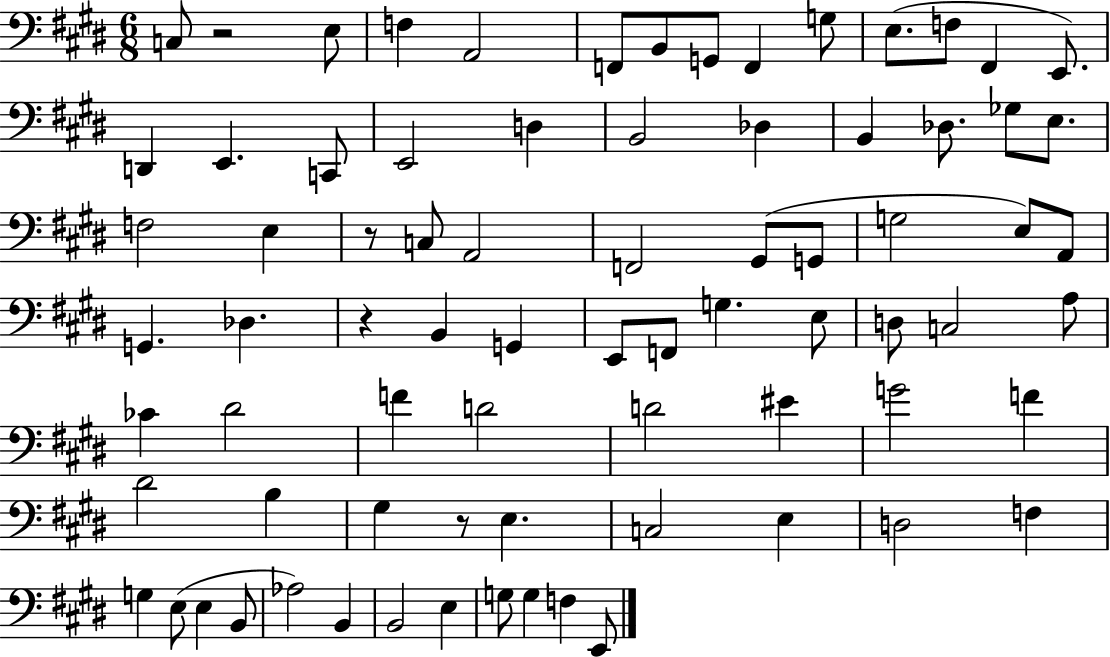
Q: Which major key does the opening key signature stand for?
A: E major